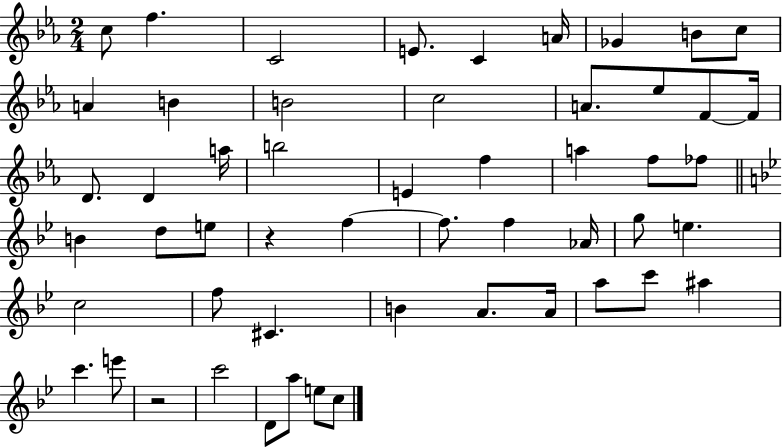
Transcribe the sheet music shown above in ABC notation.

X:1
T:
M:2/4
L:1/8
K:Eb
c f3 | C4 | =E3/2 C2 =A/2 | _G2 =B c |
=A2 =B2 | =B4 | c4 | =A3/2 e F- F/2 |
D3/2 D2 =a/2 | =b4 | =E2 f2 | =a2 f _f ||
K:Bb
=B2 d =e | z2 f2- | f3/2 f2 _A/2 | g =e3 |
c4 | f ^C3 | =B2 A3/2 A/2 | a c' ^a2 |
c'3 =e' | z4 | c'4 | D a =e c |]